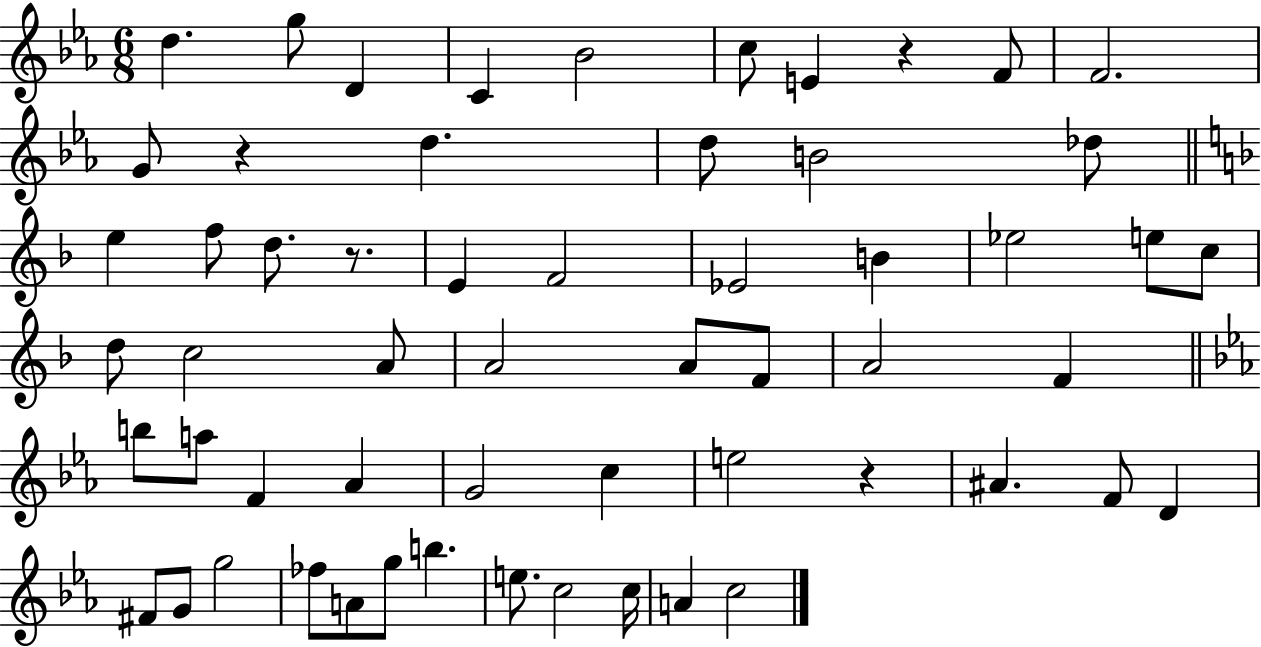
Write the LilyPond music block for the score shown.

{
  \clef treble
  \numericTimeSignature
  \time 6/8
  \key ees \major
  d''4. g''8 d'4 | c'4 bes'2 | c''8 e'4 r4 f'8 | f'2. | \break g'8 r4 d''4. | d''8 b'2 des''8 | \bar "||" \break \key f \major e''4 f''8 d''8. r8. | e'4 f'2 | ees'2 b'4 | ees''2 e''8 c''8 | \break d''8 c''2 a'8 | a'2 a'8 f'8 | a'2 f'4 | \bar "||" \break \key c \minor b''8 a''8 f'4 aes'4 | g'2 c''4 | e''2 r4 | ais'4. f'8 d'4 | \break fis'8 g'8 g''2 | fes''8 a'8 g''8 b''4. | e''8. c''2 c''16 | a'4 c''2 | \break \bar "|."
}